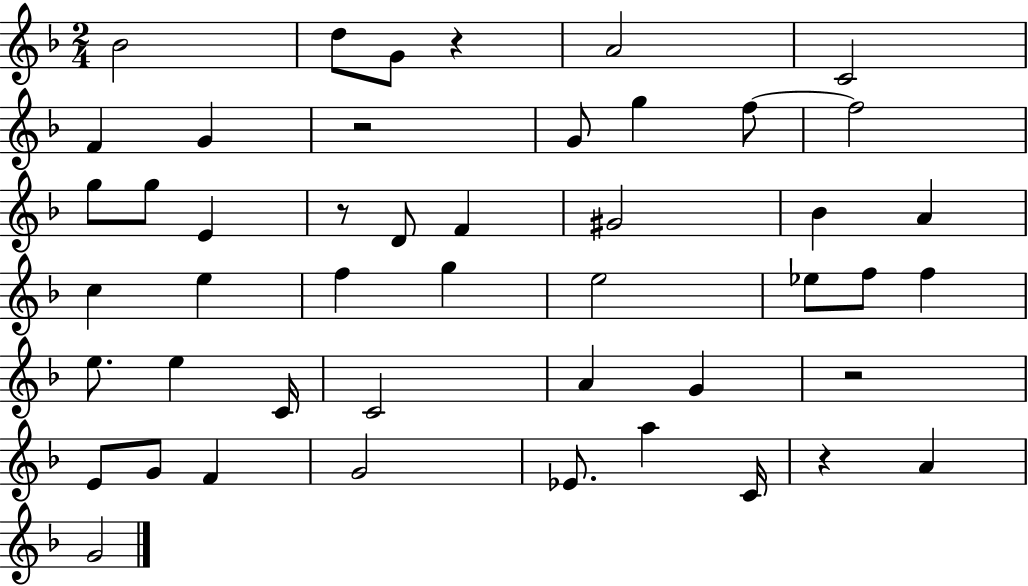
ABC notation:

X:1
T:
M:2/4
L:1/8
K:F
B4 | d G z2 | A4 | C4 |
F2 G2 | z4 | G g2 f- | f4 |
g g E2 | z D F2 | ^G4 | B2 A2 |
c2 e2 | f2 g2 | e4 | _e f f2 |
e3/2 e2 C/2 | C4 | A2 G2 | z4 |
E G F2 | G4 | _E3/2 a2 C/2 | z2 A2 |
G4 |]